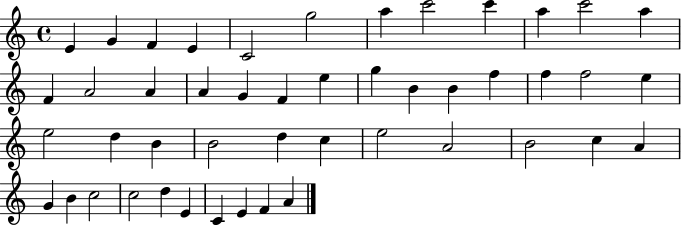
E4/q G4/q F4/q E4/q C4/h G5/h A5/q C6/h C6/q A5/q C6/h A5/q F4/q A4/h A4/q A4/q G4/q F4/q E5/q G5/q B4/q B4/q F5/q F5/q F5/h E5/q E5/h D5/q B4/q B4/h D5/q C5/q E5/h A4/h B4/h C5/q A4/q G4/q B4/q C5/h C5/h D5/q E4/q C4/q E4/q F4/q A4/q